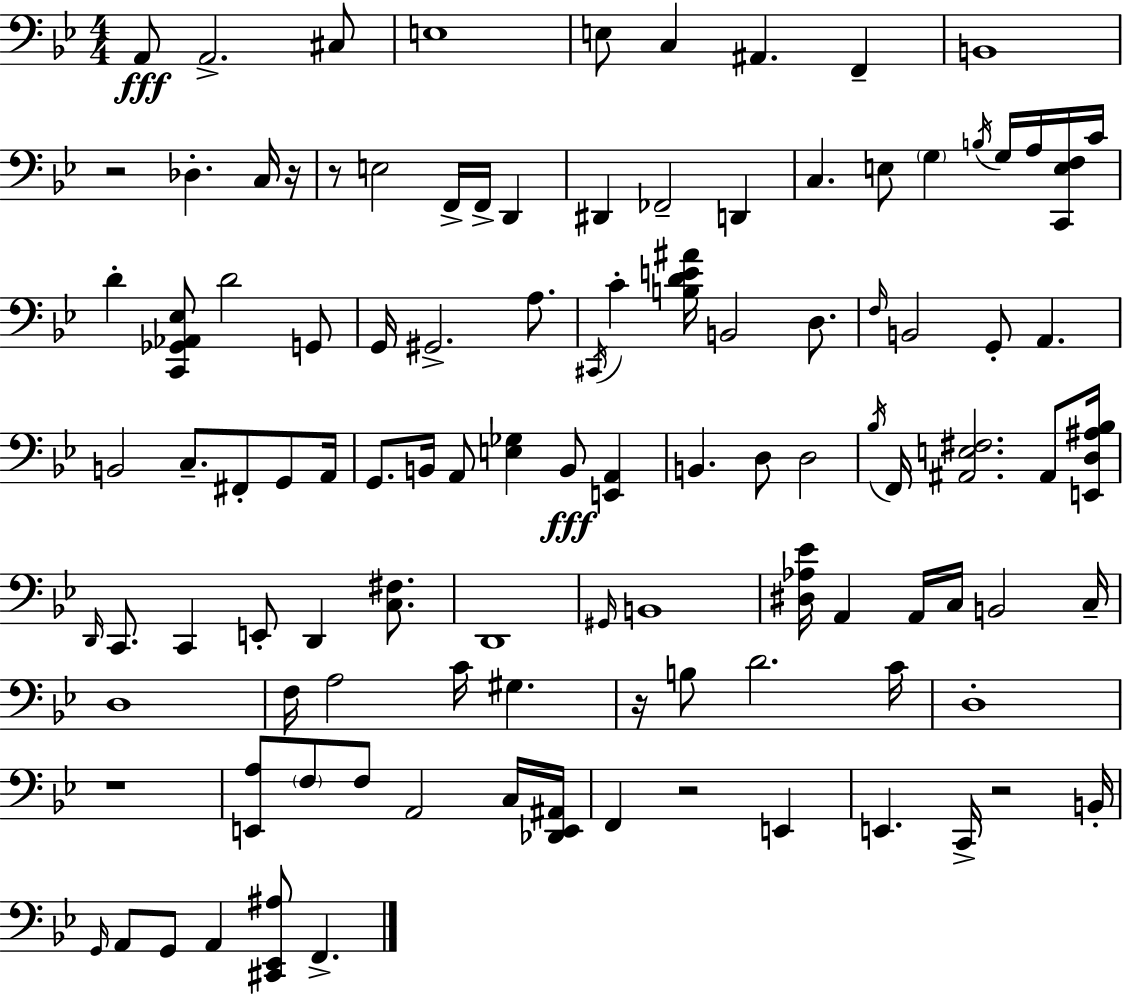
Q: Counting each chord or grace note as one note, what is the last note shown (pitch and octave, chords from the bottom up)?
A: F2